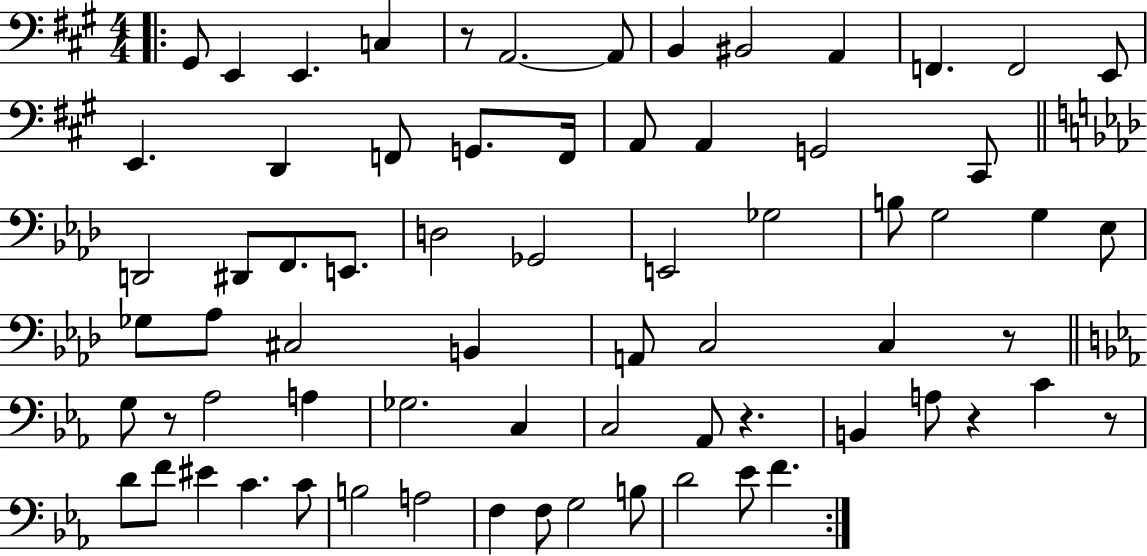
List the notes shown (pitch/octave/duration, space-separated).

G#2/e E2/q E2/q. C3/q R/e A2/h. A2/e B2/q B#2/h A2/q F2/q. F2/h E2/e E2/q. D2/q F2/e G2/e. F2/s A2/e A2/q G2/h C#2/e D2/h D#2/e F2/e. E2/e. D3/h Gb2/h E2/h Gb3/h B3/e G3/h G3/q Eb3/e Gb3/e Ab3/e C#3/h B2/q A2/e C3/h C3/q R/e G3/e R/e Ab3/h A3/q Gb3/h. C3/q C3/h Ab2/e R/q. B2/q A3/e R/q C4/q R/e D4/e F4/e E#4/q C4/q. C4/e B3/h A3/h F3/q F3/e G3/h B3/e D4/h Eb4/e F4/q.